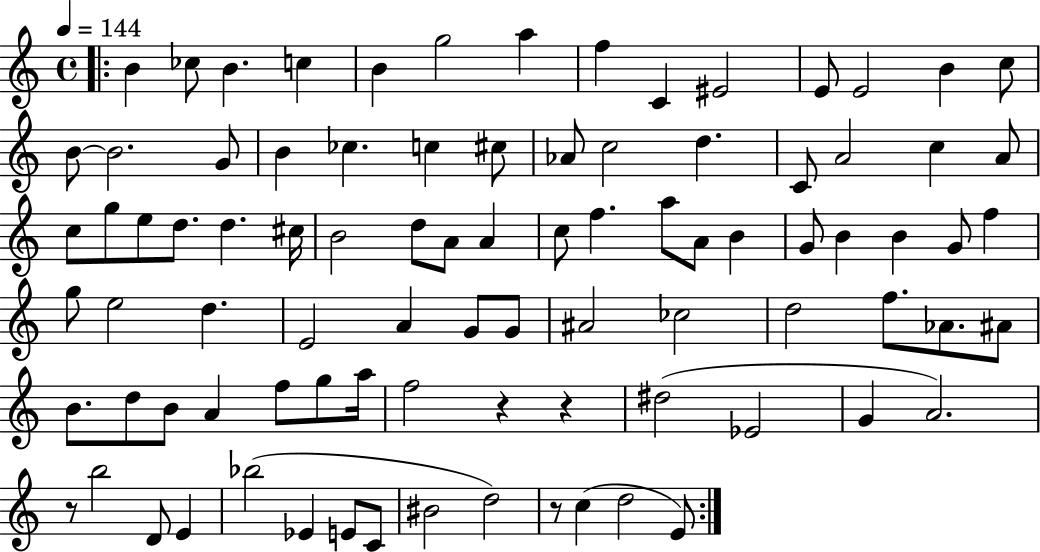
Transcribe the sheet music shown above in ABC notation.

X:1
T:
M:C
L:1/8
Q:1/4=144
K:C
|: B2 _c B3 =c2 | B2 g4 a2 | f2 C2 ^E4 | E E4 B2 c |
B- B6 G | B2 _c3 =c2 ^c | _A c4 d3 | C A4 c2 A |
c g e d3/2 d3 ^c/2 | B4 d A A2 | c f3 a A B2 | G B2 B2 G f2 |
g e4 d3 | E4 A2 G G | ^A4 _c4 | d4 f3/2 _A3/2 ^A |
B3/2 d B A2 f g a/2 | f4 z2 z2 | (^d4 _E4 | G2 A6) |
z b4 D E2 | (_b4 _E2 =E C | ^B4 d4) | z (c2 d4 E) :|